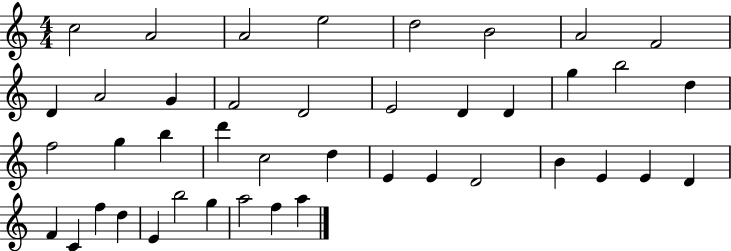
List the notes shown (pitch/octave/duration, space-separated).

C5/h A4/h A4/h E5/h D5/h B4/h A4/h F4/h D4/q A4/h G4/q F4/h D4/h E4/h D4/q D4/q G5/q B5/h D5/q F5/h G5/q B5/q D6/q C5/h D5/q E4/q E4/q D4/h B4/q E4/q E4/q D4/q F4/q C4/q F5/q D5/q E4/q B5/h G5/q A5/h F5/q A5/q